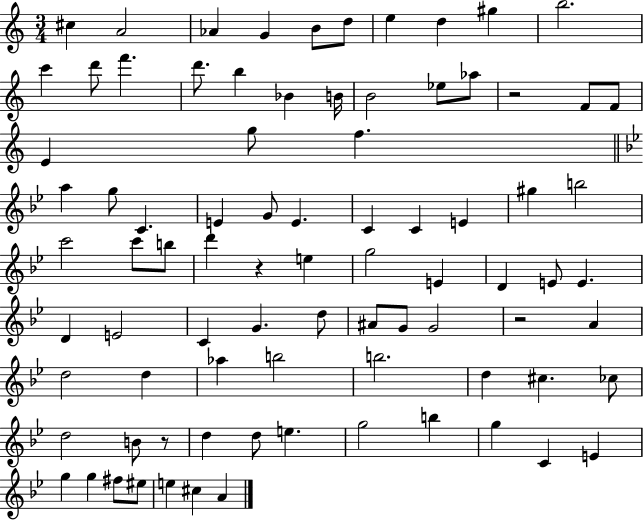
{
  \clef treble
  \numericTimeSignature
  \time 3/4
  \key c \major
  cis''4 a'2 | aes'4 g'4 b'8 d''8 | e''4 d''4 gis''4 | b''2. | \break c'''4 d'''8 f'''4. | d'''8. b''4 bes'4 b'16 | b'2 ees''8 aes''8 | r2 f'8 f'8 | \break e'4 g''8 f''4. | \bar "||" \break \key bes \major a''4 g''8 c'4. | e'4 g'8 e'4. | c'4 c'4 e'4 | gis''4 b''2 | \break c'''2 c'''8 b''8 | d'''4 r4 e''4 | g''2 e'4 | d'4 e'8 e'4. | \break d'4 e'2 | c'4 g'4. d''8 | ais'8 g'8 g'2 | r2 a'4 | \break d''2 d''4 | aes''4 b''2 | b''2. | d''4 cis''4. ces''8 | \break d''2 b'8 r8 | d''4 d''8 e''4. | g''2 b''4 | g''4 c'4 e'4 | \break g''4 g''4 fis''8 eis''8 | e''4 cis''4 a'4 | \bar "|."
}